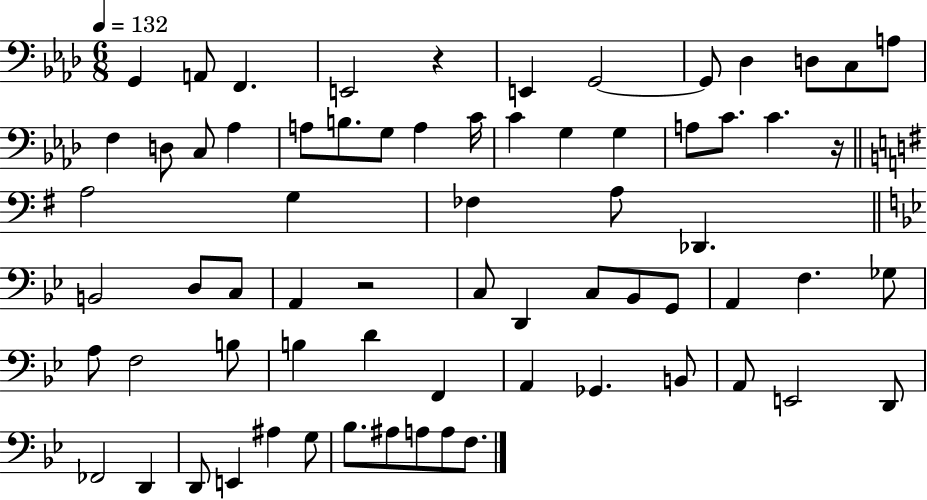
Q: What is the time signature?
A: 6/8